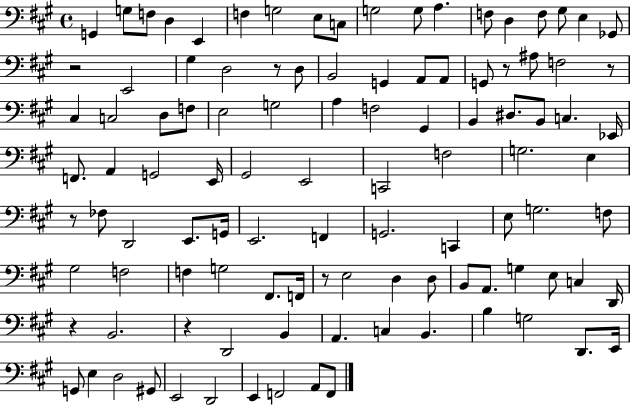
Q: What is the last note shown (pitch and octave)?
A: F2